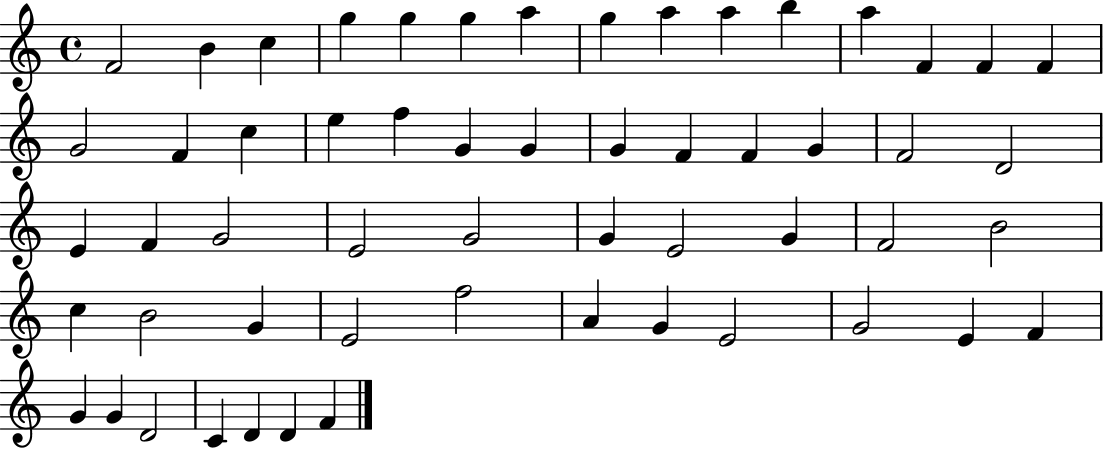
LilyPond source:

{
  \clef treble
  \time 4/4
  \defaultTimeSignature
  \key c \major
  f'2 b'4 c''4 | g''4 g''4 g''4 a''4 | g''4 a''4 a''4 b''4 | a''4 f'4 f'4 f'4 | \break g'2 f'4 c''4 | e''4 f''4 g'4 g'4 | g'4 f'4 f'4 g'4 | f'2 d'2 | \break e'4 f'4 g'2 | e'2 g'2 | g'4 e'2 g'4 | f'2 b'2 | \break c''4 b'2 g'4 | e'2 f''2 | a'4 g'4 e'2 | g'2 e'4 f'4 | \break g'4 g'4 d'2 | c'4 d'4 d'4 f'4 | \bar "|."
}